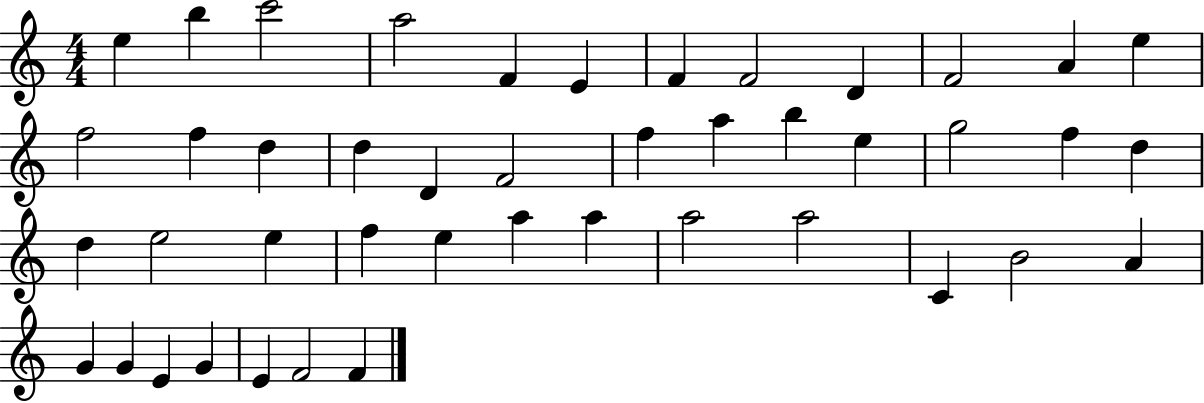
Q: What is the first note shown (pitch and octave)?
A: E5